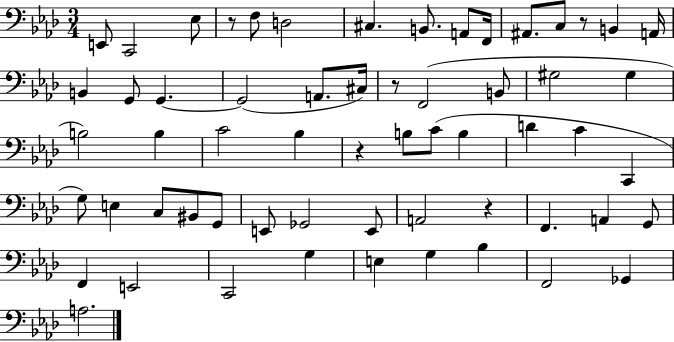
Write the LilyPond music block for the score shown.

{
  \clef bass
  \numericTimeSignature
  \time 3/4
  \key aes \major
  e,8 c,2 ees8 | r8 f8 d2 | cis4. b,8. a,8 f,16 | ais,8. c8 r8 b,4 a,16 | \break b,4 g,8 g,4.~ | g,2( a,8. cis16) | r8 f,2( b,8 | gis2 gis4 | \break b2) b4 | c'2 bes4 | r4 b8 c'8( b4 | d'4 c'4 c,4 | \break g8) e4 c8 bis,8 g,8 | e,8 ges,2 e,8 | a,2 r4 | f,4. a,4 g,8 | \break f,4 e,2 | c,2 g4 | e4 g4 bes4 | f,2 ges,4 | \break a2. | \bar "|."
}